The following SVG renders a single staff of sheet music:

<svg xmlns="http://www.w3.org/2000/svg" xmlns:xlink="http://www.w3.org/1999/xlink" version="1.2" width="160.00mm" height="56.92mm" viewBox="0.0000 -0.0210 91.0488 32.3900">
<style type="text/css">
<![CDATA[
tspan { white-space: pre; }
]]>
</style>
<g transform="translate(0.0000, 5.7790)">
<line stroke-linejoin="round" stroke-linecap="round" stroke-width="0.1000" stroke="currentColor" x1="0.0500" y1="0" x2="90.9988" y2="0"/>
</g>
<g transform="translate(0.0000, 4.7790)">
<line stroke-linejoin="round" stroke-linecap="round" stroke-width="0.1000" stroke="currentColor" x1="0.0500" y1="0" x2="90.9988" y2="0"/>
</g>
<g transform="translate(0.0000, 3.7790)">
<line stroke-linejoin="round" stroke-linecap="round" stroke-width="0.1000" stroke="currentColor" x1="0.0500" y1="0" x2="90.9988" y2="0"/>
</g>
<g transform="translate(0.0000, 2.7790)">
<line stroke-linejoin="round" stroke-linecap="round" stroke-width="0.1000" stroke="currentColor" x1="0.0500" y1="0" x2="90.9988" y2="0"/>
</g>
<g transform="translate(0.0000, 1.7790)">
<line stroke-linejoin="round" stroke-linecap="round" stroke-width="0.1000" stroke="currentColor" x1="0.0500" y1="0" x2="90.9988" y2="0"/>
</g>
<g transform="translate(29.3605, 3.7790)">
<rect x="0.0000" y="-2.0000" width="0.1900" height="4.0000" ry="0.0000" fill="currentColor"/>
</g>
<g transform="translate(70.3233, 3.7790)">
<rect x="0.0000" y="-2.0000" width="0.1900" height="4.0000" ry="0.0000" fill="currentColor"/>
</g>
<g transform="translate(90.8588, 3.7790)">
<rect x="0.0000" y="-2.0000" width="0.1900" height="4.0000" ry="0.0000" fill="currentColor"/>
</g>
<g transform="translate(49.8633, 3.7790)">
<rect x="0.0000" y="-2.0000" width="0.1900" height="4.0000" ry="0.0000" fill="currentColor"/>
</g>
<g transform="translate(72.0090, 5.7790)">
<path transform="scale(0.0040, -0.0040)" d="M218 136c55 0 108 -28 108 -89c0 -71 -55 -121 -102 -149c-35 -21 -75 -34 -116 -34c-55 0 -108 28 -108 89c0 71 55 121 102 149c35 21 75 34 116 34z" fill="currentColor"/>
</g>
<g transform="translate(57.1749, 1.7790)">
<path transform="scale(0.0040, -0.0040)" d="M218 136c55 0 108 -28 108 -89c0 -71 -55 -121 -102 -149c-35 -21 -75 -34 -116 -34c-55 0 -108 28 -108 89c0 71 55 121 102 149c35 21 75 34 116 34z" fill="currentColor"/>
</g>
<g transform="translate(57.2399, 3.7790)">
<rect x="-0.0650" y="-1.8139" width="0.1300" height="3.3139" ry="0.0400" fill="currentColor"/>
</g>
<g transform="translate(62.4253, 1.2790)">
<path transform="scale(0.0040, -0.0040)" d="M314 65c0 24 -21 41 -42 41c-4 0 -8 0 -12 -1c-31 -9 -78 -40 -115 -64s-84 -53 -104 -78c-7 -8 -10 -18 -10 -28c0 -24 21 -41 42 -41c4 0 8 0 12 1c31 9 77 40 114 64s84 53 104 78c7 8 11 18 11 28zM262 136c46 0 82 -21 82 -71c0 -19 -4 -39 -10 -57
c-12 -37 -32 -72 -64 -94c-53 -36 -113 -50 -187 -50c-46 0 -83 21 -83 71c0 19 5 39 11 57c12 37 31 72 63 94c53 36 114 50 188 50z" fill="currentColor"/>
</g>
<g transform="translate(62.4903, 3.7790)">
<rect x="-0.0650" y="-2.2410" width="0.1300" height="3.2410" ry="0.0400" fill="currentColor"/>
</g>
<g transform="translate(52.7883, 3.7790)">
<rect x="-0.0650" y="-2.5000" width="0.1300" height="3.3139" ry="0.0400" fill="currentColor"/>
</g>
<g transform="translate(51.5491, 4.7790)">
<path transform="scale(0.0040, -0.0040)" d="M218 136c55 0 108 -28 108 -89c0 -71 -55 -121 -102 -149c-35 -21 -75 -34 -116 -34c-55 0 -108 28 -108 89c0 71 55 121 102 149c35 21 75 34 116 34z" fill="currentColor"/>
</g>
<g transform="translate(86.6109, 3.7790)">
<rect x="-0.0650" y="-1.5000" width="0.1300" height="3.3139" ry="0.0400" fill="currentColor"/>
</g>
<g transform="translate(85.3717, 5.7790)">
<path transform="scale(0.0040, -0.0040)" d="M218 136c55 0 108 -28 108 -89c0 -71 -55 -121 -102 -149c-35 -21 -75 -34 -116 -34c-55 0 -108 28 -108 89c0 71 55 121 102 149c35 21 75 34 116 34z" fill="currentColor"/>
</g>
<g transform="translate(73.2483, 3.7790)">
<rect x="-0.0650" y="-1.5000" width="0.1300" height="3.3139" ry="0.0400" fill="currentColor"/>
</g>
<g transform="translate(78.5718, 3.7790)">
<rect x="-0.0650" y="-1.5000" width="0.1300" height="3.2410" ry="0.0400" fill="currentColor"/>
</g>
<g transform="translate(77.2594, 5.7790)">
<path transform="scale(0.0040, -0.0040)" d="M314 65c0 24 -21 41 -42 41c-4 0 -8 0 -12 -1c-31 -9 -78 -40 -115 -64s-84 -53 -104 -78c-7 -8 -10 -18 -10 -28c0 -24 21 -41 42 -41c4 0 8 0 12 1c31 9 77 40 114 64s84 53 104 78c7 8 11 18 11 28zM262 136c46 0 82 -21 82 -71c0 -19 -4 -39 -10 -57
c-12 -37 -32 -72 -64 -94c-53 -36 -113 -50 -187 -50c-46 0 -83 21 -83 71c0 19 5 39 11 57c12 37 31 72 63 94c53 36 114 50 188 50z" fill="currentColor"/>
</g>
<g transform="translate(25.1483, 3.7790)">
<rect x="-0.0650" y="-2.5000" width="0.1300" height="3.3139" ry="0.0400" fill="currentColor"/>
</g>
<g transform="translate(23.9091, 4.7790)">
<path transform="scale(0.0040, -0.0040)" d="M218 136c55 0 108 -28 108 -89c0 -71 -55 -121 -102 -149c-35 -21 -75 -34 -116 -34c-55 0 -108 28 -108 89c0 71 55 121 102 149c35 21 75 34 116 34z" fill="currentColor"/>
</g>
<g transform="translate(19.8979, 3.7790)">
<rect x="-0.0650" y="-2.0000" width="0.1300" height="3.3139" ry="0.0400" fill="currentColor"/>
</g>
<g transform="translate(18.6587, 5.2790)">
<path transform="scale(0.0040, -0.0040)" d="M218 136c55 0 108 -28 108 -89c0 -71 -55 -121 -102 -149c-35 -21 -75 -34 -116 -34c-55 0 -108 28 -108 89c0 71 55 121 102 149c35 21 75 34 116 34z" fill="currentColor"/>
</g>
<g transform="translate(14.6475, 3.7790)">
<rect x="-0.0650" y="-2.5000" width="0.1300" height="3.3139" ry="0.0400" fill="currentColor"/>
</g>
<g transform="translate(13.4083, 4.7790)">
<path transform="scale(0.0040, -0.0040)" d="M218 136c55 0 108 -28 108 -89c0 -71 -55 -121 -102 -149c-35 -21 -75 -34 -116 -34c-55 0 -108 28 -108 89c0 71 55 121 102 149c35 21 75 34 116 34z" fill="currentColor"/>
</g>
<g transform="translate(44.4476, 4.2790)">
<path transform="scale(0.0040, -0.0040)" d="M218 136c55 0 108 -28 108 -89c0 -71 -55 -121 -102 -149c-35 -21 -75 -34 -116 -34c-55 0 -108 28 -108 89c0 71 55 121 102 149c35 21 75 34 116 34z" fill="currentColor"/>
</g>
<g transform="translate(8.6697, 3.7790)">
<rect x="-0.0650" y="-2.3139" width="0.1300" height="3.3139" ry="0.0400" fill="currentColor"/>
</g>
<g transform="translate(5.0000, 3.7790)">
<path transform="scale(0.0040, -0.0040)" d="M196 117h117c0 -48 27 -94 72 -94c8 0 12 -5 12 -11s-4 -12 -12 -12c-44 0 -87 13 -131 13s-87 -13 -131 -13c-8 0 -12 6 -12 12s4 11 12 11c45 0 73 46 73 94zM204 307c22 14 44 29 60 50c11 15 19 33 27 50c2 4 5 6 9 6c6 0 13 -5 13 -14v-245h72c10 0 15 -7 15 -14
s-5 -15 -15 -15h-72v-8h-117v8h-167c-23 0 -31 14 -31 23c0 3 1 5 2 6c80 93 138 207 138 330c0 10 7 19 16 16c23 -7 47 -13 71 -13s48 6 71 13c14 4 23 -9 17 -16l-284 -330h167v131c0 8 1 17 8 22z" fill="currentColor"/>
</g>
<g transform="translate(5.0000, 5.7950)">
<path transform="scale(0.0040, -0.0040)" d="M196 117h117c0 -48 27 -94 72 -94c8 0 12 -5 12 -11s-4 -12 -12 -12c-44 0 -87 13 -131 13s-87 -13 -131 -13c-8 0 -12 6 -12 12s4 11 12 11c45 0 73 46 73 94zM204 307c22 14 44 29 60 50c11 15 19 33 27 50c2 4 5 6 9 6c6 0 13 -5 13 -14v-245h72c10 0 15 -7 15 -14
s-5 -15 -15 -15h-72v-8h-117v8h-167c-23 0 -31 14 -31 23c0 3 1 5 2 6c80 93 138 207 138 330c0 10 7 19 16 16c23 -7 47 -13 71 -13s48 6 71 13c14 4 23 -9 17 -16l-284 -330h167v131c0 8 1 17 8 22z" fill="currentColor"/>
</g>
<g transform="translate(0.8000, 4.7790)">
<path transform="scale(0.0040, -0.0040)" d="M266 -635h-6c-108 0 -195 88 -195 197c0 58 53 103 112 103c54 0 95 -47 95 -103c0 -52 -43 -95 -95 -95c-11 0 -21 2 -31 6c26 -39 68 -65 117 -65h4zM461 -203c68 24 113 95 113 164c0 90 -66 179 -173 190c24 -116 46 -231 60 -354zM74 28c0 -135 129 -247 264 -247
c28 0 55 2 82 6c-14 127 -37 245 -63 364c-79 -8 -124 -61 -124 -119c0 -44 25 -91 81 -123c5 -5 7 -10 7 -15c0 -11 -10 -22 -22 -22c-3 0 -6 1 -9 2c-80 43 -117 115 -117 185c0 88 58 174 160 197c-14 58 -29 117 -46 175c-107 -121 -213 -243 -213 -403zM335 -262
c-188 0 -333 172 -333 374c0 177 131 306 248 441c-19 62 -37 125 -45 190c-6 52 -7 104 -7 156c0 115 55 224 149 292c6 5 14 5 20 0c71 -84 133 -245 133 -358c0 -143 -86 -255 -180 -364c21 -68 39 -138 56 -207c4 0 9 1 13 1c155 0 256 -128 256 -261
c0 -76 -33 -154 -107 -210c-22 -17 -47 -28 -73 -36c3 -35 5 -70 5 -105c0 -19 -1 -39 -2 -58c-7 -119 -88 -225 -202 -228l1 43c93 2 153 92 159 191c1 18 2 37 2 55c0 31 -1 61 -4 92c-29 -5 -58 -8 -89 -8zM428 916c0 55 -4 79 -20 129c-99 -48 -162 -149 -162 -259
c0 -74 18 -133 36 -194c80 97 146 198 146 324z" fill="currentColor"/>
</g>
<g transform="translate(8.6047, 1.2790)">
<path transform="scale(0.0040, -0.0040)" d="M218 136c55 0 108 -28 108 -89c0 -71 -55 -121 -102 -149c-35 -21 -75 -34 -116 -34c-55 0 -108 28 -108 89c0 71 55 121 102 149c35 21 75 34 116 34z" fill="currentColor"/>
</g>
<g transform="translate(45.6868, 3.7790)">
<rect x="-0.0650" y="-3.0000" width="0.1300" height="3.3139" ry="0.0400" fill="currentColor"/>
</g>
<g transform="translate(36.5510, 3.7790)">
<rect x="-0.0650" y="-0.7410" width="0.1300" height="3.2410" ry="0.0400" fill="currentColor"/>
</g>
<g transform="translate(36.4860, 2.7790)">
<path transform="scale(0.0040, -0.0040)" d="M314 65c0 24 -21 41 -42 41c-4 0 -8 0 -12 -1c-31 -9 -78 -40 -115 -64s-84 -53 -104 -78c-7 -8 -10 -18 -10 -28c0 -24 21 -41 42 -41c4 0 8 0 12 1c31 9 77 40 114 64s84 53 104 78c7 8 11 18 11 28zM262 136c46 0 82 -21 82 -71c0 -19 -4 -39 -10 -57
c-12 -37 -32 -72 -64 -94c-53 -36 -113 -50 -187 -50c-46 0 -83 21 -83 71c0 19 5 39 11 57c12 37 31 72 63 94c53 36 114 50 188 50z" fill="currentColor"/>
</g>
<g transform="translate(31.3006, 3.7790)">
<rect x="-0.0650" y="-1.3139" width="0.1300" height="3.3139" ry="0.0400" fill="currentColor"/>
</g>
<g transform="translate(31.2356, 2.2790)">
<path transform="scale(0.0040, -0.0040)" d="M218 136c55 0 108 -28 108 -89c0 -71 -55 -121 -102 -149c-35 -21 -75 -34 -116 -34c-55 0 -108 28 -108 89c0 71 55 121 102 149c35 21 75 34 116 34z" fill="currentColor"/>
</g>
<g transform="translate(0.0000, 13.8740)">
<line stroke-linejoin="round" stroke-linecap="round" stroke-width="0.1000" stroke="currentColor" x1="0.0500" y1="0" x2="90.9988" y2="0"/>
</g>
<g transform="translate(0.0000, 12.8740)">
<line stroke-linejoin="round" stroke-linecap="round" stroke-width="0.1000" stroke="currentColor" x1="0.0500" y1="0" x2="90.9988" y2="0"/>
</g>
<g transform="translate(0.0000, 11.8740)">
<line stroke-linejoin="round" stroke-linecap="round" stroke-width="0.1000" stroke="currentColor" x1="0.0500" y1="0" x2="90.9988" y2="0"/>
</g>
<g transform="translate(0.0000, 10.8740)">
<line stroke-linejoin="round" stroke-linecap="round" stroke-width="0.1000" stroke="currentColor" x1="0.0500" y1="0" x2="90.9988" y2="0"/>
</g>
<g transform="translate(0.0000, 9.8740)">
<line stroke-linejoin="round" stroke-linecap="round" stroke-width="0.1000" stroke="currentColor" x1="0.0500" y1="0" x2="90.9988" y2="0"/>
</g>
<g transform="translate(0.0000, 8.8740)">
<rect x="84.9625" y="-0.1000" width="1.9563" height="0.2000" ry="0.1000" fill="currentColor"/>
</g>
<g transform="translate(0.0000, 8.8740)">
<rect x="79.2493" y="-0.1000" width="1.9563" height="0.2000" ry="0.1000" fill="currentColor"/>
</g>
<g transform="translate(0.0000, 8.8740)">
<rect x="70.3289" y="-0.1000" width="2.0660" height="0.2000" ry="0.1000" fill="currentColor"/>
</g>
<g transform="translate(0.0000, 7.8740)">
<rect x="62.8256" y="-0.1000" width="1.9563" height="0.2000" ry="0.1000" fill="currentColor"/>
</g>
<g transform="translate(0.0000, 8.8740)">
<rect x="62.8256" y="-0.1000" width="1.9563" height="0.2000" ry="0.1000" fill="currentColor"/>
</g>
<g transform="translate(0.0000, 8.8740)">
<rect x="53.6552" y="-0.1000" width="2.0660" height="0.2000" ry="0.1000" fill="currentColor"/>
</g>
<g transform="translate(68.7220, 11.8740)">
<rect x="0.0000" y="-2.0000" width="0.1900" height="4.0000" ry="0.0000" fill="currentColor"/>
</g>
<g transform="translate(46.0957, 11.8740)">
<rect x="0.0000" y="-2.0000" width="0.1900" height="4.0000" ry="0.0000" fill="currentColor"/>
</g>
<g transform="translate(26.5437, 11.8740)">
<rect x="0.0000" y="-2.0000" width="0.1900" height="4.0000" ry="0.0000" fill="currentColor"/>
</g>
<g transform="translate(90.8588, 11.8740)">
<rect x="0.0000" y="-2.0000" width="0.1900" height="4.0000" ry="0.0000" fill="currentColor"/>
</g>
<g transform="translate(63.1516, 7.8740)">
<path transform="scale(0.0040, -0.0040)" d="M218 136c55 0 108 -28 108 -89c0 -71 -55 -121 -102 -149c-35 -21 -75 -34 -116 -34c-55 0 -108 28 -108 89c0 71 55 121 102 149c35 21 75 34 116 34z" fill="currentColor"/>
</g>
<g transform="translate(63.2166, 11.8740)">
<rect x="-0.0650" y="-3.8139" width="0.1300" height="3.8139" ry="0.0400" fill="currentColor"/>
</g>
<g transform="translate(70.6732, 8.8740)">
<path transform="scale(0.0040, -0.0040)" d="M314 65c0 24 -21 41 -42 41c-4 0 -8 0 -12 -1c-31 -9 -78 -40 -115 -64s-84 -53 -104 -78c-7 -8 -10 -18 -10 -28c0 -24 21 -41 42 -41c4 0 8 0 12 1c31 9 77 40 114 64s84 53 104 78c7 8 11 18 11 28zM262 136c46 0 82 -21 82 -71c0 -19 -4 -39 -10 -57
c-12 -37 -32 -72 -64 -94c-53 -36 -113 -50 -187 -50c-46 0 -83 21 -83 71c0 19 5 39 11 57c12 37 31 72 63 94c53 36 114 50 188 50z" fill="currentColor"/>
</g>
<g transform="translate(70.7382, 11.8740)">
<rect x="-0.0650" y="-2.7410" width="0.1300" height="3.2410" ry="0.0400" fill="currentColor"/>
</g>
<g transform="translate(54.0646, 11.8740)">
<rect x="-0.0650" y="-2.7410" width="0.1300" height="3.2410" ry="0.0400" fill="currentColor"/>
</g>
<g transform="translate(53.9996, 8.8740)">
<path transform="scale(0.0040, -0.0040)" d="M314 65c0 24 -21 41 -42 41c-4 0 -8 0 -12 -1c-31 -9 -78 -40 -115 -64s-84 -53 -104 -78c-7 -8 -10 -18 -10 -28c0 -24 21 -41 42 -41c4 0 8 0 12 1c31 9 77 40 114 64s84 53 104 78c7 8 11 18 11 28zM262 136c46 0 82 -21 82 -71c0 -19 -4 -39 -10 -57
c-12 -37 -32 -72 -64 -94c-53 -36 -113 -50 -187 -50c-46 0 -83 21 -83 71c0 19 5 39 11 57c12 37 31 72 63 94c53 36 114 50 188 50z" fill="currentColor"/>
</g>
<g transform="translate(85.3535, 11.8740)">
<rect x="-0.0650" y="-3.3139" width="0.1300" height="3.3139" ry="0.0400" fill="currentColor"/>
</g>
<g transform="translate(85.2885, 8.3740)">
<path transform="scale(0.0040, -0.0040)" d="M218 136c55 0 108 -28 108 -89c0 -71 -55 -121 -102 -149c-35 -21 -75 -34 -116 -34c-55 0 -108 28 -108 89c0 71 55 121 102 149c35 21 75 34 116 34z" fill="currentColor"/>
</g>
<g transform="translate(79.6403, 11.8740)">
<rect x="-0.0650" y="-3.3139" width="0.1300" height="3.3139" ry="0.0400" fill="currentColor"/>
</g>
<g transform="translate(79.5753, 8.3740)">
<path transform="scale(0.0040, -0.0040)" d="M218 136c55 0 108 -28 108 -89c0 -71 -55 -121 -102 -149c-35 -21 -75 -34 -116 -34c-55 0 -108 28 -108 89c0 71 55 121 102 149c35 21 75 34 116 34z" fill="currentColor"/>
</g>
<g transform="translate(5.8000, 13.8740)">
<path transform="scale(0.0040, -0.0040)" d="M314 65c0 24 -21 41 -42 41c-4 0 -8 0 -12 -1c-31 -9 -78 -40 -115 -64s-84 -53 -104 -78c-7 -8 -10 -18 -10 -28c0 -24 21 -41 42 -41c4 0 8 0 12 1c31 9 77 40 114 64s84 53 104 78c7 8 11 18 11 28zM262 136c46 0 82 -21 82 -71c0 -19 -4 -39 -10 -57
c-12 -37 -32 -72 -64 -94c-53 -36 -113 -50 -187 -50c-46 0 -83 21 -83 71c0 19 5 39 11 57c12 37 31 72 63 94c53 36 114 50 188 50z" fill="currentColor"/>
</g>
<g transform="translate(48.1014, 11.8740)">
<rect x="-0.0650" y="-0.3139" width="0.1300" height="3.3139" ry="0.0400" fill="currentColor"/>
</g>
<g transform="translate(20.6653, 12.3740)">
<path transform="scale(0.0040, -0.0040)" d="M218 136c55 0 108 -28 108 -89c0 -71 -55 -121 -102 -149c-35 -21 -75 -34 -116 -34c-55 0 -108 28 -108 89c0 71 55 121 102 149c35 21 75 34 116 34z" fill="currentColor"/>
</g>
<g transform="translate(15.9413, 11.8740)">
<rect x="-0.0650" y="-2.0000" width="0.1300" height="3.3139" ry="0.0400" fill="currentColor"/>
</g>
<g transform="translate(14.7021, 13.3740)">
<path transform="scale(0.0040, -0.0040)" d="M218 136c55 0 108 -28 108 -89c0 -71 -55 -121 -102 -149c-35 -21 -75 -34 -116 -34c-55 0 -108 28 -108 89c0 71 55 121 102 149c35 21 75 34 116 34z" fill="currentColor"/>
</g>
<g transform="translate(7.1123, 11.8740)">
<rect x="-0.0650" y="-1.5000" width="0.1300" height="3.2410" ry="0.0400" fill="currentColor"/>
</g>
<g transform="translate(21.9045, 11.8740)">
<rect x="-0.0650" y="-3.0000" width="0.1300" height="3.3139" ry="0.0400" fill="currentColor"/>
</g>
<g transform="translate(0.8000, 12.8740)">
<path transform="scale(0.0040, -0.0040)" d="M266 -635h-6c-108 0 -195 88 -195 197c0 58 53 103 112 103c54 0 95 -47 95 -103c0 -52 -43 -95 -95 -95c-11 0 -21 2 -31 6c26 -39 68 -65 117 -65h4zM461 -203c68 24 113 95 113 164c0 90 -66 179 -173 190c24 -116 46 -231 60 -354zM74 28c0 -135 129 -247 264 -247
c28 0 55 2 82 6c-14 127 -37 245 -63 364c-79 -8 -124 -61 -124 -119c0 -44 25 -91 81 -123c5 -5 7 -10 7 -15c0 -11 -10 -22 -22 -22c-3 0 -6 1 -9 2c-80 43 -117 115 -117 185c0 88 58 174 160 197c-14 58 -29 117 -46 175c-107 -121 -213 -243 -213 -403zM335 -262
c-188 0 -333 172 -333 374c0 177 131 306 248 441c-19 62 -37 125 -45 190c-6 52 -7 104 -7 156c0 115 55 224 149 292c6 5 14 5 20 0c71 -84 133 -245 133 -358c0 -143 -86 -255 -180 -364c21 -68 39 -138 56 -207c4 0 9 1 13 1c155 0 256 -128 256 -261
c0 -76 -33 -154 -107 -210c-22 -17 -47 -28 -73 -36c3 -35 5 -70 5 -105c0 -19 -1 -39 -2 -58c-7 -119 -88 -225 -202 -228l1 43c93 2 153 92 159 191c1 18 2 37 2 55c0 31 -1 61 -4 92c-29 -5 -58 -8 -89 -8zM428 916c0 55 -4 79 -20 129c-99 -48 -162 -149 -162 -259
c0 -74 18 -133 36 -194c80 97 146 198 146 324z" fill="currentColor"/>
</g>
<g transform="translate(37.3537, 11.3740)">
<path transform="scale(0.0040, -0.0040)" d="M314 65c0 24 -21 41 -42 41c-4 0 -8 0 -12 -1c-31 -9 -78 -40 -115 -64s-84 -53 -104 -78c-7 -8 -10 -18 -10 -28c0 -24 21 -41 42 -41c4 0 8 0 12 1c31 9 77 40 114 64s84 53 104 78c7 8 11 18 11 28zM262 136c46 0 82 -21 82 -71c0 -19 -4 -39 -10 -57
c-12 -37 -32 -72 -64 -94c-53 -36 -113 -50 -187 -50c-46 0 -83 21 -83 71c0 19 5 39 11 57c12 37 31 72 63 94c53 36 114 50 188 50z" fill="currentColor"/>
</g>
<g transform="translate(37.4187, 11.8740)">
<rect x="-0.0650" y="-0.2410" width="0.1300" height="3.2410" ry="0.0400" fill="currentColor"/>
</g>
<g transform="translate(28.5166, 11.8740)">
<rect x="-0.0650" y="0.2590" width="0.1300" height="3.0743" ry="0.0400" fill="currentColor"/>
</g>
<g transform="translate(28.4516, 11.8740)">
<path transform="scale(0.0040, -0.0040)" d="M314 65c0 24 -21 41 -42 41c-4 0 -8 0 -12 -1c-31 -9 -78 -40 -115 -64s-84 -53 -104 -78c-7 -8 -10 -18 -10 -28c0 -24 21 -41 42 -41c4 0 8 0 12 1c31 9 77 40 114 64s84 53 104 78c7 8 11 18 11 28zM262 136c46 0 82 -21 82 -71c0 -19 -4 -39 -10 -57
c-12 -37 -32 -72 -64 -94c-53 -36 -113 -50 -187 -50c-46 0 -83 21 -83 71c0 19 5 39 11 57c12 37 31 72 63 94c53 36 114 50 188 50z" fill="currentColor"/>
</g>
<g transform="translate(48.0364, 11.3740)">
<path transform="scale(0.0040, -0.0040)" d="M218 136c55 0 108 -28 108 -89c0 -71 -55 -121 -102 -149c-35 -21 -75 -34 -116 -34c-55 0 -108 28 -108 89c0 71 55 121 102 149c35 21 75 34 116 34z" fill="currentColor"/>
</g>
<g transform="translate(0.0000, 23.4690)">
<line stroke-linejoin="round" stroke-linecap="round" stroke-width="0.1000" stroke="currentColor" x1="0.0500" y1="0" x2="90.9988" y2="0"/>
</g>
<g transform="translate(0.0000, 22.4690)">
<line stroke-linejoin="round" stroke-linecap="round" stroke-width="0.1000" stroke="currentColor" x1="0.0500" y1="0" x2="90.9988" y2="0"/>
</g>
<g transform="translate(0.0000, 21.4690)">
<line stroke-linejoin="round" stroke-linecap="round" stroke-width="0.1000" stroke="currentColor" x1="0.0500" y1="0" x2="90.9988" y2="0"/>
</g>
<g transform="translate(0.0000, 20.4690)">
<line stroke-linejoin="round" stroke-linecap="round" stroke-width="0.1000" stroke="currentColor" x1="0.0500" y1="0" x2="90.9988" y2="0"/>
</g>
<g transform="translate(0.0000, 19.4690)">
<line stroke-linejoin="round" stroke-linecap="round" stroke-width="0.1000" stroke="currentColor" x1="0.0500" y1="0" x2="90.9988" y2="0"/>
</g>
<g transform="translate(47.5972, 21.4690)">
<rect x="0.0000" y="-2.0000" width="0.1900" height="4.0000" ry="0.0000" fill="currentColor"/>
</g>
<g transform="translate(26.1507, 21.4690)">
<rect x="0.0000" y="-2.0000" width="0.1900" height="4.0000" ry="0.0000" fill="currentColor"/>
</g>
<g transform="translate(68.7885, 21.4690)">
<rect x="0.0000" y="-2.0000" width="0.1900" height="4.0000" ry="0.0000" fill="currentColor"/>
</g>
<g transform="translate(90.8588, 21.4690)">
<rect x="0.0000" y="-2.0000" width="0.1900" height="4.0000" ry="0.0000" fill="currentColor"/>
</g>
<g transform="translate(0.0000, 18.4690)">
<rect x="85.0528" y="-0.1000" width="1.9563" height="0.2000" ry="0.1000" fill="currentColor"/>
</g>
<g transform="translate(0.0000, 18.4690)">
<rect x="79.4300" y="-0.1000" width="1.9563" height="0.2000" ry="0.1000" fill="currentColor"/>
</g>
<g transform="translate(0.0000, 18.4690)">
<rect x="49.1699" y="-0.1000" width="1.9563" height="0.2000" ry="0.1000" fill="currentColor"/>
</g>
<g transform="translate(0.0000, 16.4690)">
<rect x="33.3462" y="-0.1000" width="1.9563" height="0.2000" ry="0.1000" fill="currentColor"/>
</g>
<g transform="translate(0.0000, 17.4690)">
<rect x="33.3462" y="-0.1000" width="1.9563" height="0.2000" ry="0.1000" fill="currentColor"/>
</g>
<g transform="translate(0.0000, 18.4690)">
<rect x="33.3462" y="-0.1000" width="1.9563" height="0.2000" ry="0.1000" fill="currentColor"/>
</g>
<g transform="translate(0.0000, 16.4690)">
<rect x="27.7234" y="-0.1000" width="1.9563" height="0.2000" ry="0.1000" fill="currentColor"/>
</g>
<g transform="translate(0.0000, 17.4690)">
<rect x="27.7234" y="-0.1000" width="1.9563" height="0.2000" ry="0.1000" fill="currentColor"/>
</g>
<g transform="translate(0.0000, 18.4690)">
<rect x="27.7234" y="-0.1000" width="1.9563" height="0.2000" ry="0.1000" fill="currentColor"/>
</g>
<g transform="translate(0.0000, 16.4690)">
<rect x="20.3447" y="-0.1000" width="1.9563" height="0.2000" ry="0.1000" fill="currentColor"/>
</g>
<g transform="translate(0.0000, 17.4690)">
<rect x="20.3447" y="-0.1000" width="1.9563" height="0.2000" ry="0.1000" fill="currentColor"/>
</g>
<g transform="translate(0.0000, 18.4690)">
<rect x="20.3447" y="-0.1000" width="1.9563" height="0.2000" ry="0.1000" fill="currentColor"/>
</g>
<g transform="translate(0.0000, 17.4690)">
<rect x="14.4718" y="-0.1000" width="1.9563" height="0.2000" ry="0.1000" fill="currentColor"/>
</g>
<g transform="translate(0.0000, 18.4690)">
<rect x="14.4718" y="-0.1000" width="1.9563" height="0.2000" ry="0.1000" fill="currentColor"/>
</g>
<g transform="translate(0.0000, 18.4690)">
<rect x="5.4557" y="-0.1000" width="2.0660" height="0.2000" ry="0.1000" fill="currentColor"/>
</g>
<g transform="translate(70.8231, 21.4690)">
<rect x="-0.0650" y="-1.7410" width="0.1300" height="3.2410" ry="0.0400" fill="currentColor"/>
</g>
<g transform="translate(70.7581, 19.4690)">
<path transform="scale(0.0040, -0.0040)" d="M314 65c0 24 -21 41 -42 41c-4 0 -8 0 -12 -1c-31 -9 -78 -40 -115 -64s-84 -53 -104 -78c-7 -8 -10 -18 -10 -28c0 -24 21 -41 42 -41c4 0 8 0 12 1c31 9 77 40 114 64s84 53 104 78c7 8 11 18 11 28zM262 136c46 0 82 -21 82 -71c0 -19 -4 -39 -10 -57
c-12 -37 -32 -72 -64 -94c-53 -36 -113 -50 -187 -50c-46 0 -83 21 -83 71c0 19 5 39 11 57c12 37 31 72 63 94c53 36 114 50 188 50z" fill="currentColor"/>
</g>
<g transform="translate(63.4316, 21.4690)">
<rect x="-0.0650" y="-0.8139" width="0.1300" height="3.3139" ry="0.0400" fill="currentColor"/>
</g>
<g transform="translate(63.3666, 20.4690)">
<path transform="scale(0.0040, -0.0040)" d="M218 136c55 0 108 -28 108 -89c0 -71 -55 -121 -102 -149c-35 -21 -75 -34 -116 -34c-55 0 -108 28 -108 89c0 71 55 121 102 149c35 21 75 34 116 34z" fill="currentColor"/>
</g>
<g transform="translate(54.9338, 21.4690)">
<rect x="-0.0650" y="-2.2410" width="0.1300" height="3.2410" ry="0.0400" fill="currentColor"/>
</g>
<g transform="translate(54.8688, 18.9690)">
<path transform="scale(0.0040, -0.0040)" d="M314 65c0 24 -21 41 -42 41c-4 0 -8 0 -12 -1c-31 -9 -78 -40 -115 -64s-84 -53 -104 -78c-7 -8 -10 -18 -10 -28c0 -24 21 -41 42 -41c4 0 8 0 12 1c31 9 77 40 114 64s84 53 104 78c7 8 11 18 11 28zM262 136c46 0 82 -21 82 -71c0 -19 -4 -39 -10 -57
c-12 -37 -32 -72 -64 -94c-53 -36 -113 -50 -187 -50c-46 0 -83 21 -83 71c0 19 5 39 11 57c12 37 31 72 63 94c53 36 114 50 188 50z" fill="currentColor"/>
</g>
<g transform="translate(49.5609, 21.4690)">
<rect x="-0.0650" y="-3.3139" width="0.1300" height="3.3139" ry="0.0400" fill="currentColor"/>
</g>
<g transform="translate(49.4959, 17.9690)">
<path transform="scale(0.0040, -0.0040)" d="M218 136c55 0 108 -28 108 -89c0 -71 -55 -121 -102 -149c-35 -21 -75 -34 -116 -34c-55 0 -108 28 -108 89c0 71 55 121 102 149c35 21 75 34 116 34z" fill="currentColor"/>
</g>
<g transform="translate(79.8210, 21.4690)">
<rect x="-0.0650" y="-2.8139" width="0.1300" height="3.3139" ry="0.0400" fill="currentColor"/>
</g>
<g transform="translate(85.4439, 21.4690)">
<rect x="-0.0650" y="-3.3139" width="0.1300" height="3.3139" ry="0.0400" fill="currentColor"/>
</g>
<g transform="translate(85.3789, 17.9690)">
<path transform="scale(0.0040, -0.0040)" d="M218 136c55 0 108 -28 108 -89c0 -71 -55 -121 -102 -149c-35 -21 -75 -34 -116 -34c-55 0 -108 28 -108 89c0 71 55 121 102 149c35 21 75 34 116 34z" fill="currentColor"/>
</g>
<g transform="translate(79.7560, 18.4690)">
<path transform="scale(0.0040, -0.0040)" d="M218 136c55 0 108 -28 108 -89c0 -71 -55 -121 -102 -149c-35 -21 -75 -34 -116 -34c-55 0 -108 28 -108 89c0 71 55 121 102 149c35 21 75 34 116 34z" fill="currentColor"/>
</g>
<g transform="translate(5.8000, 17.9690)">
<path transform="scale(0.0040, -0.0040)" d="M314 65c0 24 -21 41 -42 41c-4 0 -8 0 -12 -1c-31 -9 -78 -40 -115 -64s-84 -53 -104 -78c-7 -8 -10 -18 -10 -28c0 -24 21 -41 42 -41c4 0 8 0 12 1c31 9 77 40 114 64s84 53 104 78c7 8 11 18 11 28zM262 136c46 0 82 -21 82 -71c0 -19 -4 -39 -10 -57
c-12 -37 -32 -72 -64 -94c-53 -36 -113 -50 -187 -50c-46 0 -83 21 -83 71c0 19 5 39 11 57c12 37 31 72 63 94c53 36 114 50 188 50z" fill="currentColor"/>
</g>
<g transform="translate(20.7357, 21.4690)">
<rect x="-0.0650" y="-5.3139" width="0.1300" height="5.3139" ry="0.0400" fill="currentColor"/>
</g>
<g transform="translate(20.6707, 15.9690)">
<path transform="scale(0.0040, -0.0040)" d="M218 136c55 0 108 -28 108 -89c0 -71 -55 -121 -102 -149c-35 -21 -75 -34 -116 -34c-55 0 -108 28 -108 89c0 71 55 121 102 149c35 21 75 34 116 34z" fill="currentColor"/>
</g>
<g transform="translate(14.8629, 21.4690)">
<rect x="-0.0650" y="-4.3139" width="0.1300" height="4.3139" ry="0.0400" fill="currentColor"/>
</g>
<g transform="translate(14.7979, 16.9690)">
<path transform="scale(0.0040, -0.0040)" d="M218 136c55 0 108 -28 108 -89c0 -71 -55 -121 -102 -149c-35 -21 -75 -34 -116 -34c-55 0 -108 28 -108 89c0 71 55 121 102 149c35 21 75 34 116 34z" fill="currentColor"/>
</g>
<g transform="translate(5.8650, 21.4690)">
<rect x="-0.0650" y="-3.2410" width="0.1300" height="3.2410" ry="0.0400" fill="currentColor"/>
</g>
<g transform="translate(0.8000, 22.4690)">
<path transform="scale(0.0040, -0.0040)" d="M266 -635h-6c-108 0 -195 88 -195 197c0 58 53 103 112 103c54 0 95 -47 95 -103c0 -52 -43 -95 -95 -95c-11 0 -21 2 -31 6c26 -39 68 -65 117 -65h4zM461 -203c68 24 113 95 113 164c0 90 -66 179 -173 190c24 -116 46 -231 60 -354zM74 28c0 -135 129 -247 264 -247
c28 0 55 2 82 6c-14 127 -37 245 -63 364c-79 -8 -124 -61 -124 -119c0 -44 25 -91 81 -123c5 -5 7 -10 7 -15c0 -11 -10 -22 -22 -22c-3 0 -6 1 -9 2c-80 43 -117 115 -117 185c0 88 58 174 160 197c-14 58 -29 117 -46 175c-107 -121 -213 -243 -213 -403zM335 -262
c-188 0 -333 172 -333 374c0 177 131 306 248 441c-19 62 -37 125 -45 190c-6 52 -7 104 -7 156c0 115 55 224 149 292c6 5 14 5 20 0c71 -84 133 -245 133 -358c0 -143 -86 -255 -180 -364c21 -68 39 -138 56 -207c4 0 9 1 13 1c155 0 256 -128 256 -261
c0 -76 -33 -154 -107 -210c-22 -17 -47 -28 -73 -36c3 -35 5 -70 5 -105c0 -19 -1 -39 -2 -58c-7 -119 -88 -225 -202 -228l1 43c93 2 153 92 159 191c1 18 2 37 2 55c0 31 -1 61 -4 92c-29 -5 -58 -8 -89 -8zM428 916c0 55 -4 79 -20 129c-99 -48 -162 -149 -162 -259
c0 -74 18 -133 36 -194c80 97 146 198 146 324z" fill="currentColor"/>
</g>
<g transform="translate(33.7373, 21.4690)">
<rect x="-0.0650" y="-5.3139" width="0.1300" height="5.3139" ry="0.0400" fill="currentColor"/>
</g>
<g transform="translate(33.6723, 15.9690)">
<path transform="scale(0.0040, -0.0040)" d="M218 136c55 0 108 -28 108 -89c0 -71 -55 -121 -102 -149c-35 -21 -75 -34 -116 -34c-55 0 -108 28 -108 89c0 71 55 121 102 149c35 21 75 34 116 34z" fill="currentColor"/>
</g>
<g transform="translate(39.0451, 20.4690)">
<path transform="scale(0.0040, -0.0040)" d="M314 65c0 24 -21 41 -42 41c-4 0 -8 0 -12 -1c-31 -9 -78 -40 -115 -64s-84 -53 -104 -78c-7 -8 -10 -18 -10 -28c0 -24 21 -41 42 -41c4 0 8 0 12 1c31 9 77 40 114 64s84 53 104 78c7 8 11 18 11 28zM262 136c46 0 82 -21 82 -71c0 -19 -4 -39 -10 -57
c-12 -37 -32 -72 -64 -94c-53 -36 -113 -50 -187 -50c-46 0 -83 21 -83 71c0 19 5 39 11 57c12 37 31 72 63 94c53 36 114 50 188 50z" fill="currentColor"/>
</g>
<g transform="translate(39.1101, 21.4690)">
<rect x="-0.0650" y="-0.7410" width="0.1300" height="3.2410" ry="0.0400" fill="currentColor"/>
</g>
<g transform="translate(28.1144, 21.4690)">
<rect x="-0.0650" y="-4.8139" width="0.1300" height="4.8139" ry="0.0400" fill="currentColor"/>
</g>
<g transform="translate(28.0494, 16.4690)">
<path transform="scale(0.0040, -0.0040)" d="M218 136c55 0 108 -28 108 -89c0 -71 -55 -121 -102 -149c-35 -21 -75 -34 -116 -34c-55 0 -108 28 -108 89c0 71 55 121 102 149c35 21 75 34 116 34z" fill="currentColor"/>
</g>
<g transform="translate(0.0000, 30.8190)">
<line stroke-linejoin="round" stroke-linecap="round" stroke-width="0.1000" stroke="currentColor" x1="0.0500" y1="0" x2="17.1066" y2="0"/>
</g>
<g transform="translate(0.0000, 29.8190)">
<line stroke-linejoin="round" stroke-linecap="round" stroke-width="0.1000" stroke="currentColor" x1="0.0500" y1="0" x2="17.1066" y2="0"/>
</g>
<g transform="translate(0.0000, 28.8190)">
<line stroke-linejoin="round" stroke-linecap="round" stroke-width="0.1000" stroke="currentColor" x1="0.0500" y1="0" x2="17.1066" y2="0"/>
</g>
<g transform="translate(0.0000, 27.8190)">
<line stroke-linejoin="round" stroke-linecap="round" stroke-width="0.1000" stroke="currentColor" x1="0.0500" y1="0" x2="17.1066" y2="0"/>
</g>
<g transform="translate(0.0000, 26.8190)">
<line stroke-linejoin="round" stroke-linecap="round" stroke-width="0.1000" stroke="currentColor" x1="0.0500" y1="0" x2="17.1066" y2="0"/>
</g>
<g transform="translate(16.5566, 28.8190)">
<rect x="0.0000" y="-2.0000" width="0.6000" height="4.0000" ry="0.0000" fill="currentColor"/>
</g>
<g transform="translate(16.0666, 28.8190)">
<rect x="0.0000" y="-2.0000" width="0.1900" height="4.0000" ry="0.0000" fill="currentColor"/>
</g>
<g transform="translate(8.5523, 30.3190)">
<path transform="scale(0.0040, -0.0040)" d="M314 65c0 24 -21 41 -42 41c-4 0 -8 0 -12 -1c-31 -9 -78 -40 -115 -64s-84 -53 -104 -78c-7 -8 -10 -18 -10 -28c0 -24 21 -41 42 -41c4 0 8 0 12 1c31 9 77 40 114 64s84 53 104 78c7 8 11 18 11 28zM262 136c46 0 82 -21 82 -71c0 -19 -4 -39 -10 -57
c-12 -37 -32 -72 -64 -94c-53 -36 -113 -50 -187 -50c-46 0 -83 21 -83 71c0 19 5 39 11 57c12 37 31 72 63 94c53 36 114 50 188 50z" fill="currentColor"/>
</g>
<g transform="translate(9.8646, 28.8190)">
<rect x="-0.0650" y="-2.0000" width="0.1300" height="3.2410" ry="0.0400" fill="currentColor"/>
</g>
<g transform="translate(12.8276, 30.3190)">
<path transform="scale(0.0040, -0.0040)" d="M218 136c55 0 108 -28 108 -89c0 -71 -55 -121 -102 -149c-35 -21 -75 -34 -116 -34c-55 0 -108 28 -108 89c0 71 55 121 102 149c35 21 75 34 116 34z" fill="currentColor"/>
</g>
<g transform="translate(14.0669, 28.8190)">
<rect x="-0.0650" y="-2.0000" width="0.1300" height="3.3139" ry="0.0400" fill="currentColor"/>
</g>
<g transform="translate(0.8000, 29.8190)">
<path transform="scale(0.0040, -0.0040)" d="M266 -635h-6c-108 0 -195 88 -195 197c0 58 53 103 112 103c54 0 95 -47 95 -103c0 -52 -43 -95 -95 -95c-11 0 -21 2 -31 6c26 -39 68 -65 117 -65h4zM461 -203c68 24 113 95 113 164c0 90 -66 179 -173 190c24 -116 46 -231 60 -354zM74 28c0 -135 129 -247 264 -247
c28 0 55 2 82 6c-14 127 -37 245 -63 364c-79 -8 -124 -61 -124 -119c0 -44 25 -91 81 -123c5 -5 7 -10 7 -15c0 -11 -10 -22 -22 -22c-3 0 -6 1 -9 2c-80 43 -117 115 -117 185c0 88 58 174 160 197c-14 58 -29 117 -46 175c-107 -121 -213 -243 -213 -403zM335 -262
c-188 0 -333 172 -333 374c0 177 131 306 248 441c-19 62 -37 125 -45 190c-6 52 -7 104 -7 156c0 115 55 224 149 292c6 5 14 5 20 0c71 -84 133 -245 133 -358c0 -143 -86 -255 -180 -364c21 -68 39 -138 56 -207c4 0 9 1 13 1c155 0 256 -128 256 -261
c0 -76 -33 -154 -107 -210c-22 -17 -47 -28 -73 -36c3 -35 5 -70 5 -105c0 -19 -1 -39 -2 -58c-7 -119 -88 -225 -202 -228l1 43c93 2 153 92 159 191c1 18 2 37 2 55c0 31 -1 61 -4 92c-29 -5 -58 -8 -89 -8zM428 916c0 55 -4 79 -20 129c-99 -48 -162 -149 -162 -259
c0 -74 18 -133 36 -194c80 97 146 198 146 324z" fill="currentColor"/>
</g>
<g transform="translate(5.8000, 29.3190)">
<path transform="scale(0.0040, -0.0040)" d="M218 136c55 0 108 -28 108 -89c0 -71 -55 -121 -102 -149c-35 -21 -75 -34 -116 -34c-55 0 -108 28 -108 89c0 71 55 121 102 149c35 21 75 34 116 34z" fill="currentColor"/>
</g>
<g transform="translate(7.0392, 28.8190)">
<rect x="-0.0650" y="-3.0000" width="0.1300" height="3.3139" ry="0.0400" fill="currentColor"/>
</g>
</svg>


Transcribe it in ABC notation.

X:1
T:
M:4/4
L:1/8
K:C
g2 G2 F2 G2 | e2 d4 A2 | G2 f2 g4 | E2 E4 E2 |
E4 F2 A2 | B4 c4 | c2 a4 c'2 | a4 b2 b2 |
b4 d'2 f'2 | e'2 f'2 d4 | b2 g4 d2 | f4 a2 b2 |
A2 F4 F2 |]